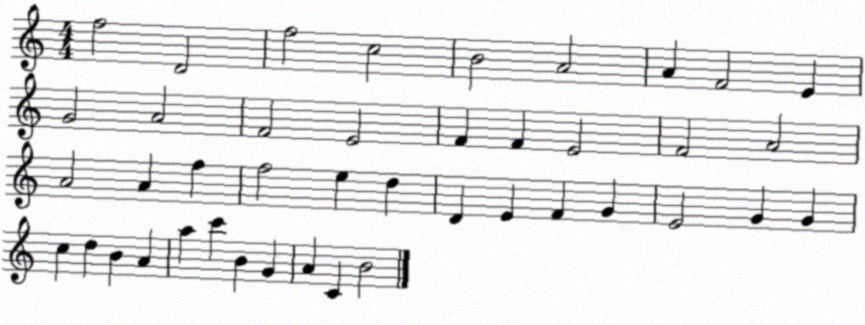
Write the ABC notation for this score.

X:1
T:
M:4/4
L:1/8
K:C
f4 D4 | f4 c4 | B4 A4 | A2 F4 E2 |
G4 A4 | F4 E4 | F2 F2 E4 | F4 A4 |
A4 A2 f2 | f4 e2 d2 | D2 E2 F2 G2 | E4 G2 G2 |
c2 d2 B2 A2 | a2 c'2 B2 G2 | A2 C2 B4 |]